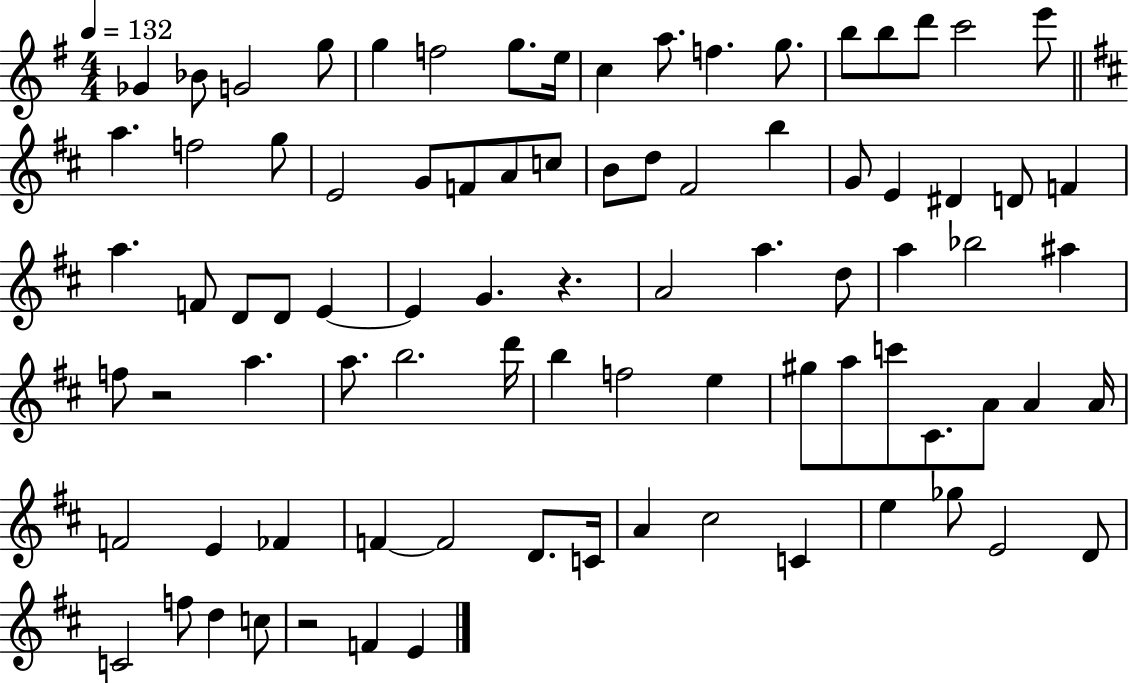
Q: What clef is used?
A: treble